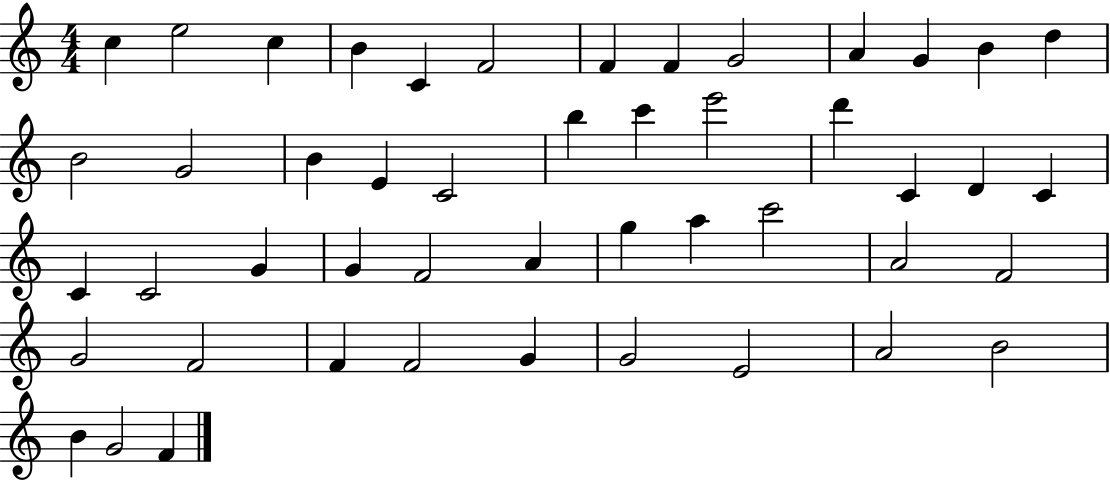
{
  \clef treble
  \numericTimeSignature
  \time 4/4
  \key c \major
  c''4 e''2 c''4 | b'4 c'4 f'2 | f'4 f'4 g'2 | a'4 g'4 b'4 d''4 | \break b'2 g'2 | b'4 e'4 c'2 | b''4 c'''4 e'''2 | d'''4 c'4 d'4 c'4 | \break c'4 c'2 g'4 | g'4 f'2 a'4 | g''4 a''4 c'''2 | a'2 f'2 | \break g'2 f'2 | f'4 f'2 g'4 | g'2 e'2 | a'2 b'2 | \break b'4 g'2 f'4 | \bar "|."
}